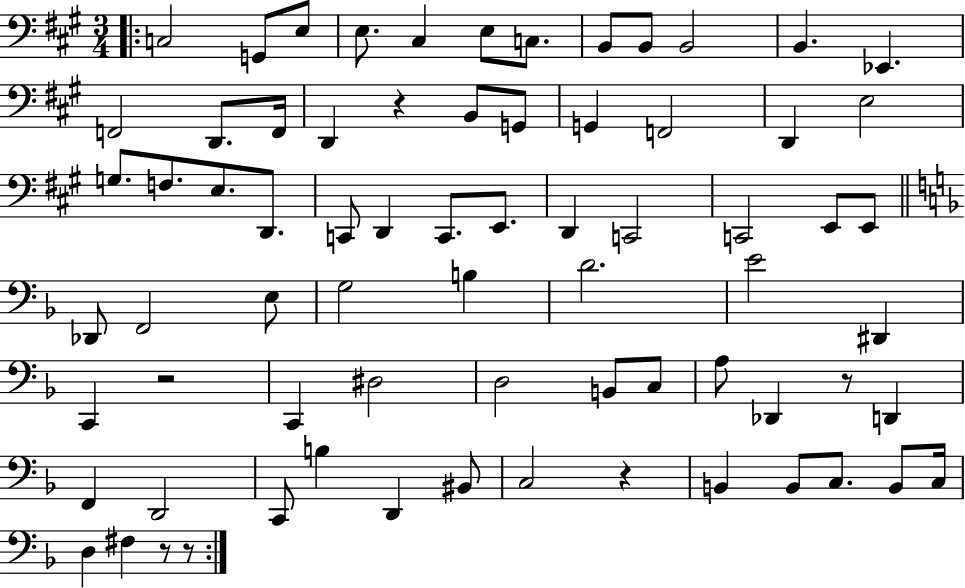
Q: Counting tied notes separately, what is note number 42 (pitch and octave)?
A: E4